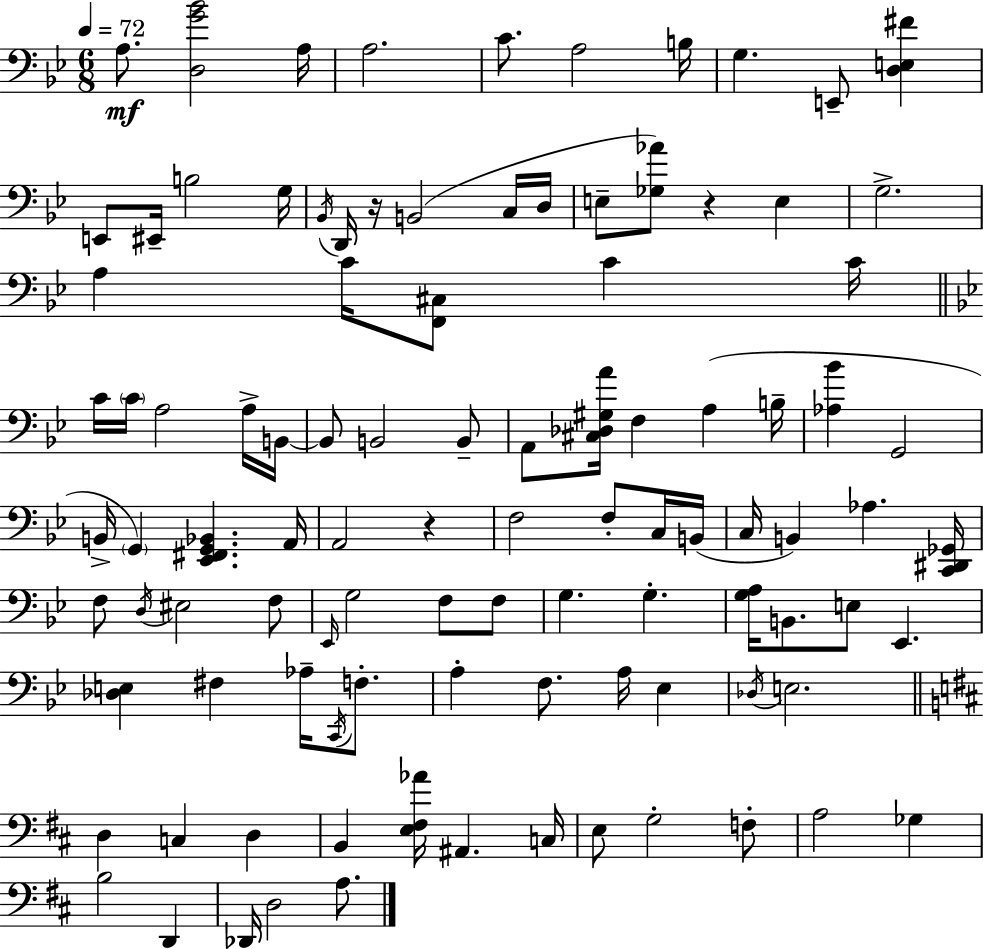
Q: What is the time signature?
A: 6/8